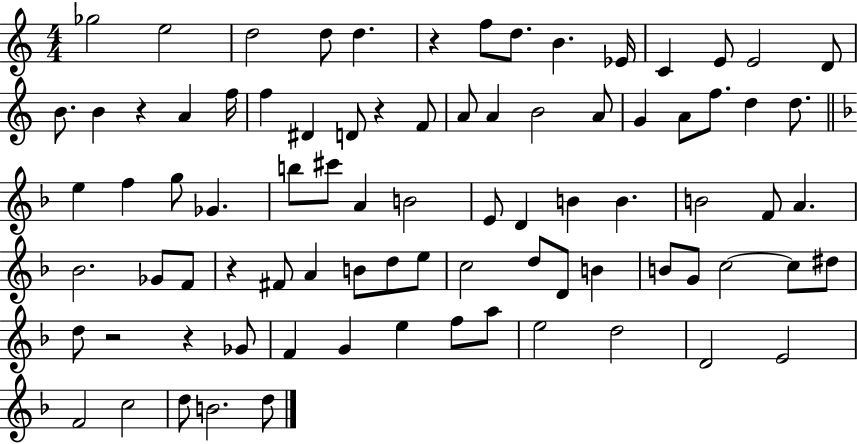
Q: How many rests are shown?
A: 6